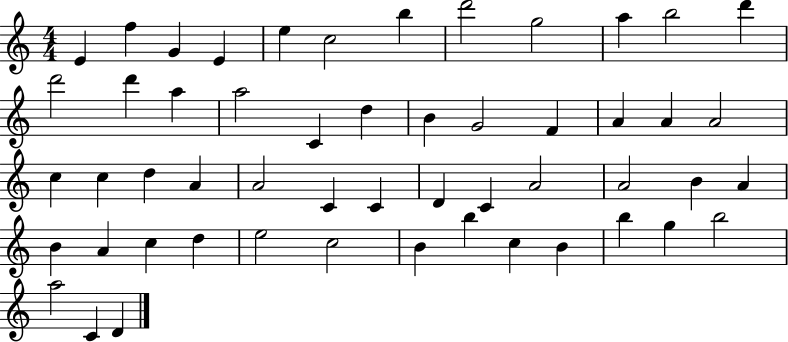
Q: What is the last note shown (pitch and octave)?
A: D4